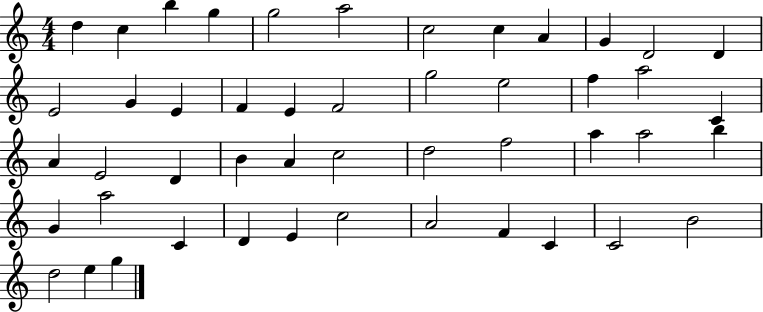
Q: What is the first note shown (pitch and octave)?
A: D5